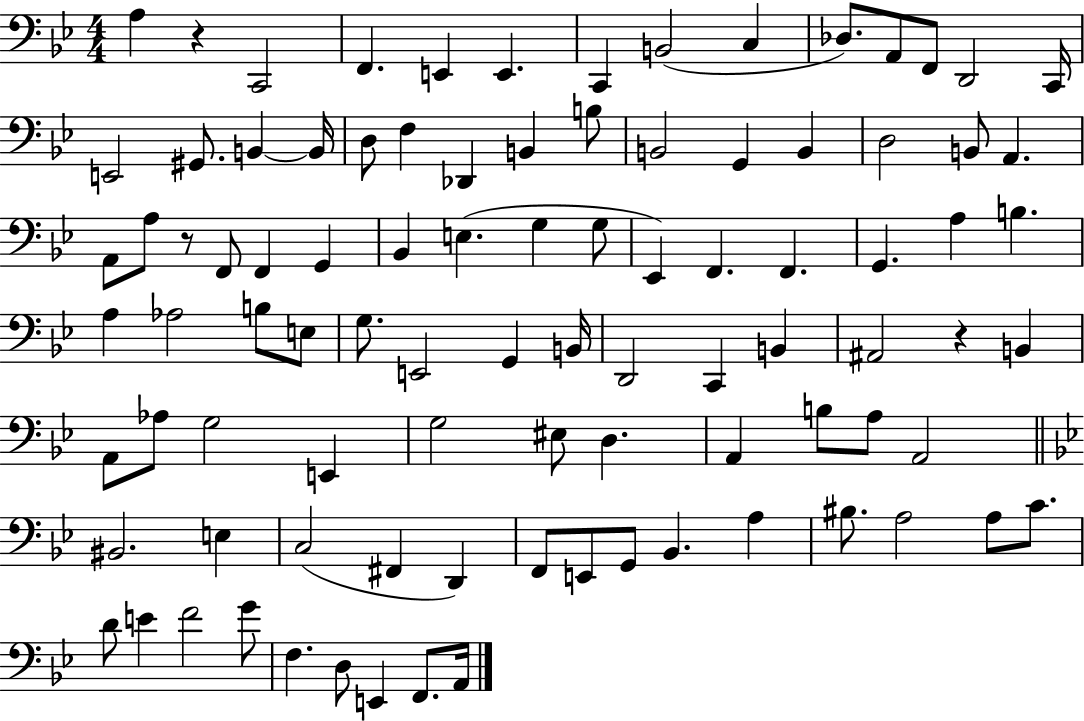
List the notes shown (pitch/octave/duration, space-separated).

A3/q R/q C2/h F2/q. E2/q E2/q. C2/q B2/h C3/q Db3/e. A2/e F2/e D2/h C2/s E2/h G#2/e. B2/q B2/s D3/e F3/q Db2/q B2/q B3/e B2/h G2/q B2/q D3/h B2/e A2/q. A2/e A3/e R/e F2/e F2/q G2/q Bb2/q E3/q. G3/q G3/e Eb2/q F2/q. F2/q. G2/q. A3/q B3/q. A3/q Ab3/h B3/e E3/e G3/e. E2/h G2/q B2/s D2/h C2/q B2/q A#2/h R/q B2/q A2/e Ab3/e G3/h E2/q G3/h E#3/e D3/q. A2/q B3/e A3/e A2/h B#2/h. E3/q C3/h F#2/q D2/q F2/e E2/e G2/e Bb2/q. A3/q B#3/e. A3/h A3/e C4/e. D4/e E4/q F4/h G4/e F3/q. D3/e E2/q F2/e. A2/s